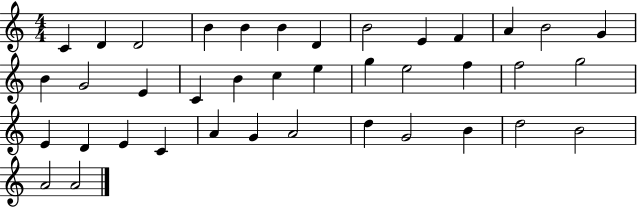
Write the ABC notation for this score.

X:1
T:
M:4/4
L:1/8
K:C
C2 D2 D4 | B2 B2 B2 D2 | B4 E2 F2 | A2 B4 G2 |
B2 G4 E2 | C2 B2 c2 e2 | g2 e4 f2 | f4 g4 |
E2 D2 E2 C2 | A2 G2 A4 | d2 G4 B2 | d4 B4 |
A4 A4 |]